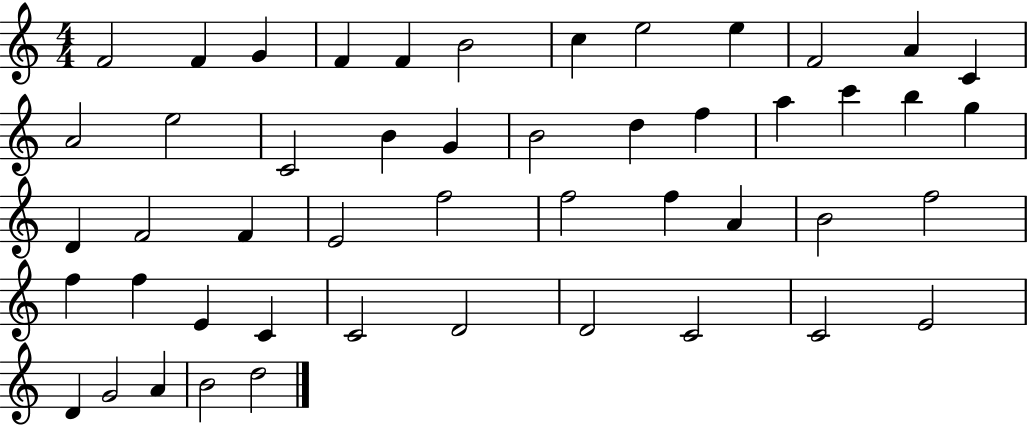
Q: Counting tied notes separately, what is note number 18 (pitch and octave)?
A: B4